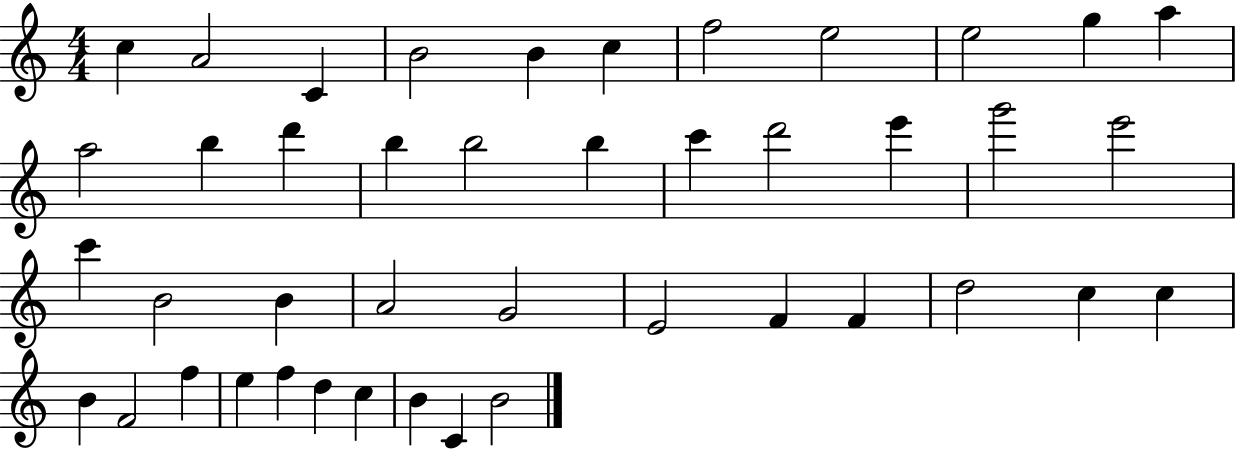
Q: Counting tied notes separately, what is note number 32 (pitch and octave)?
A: C5